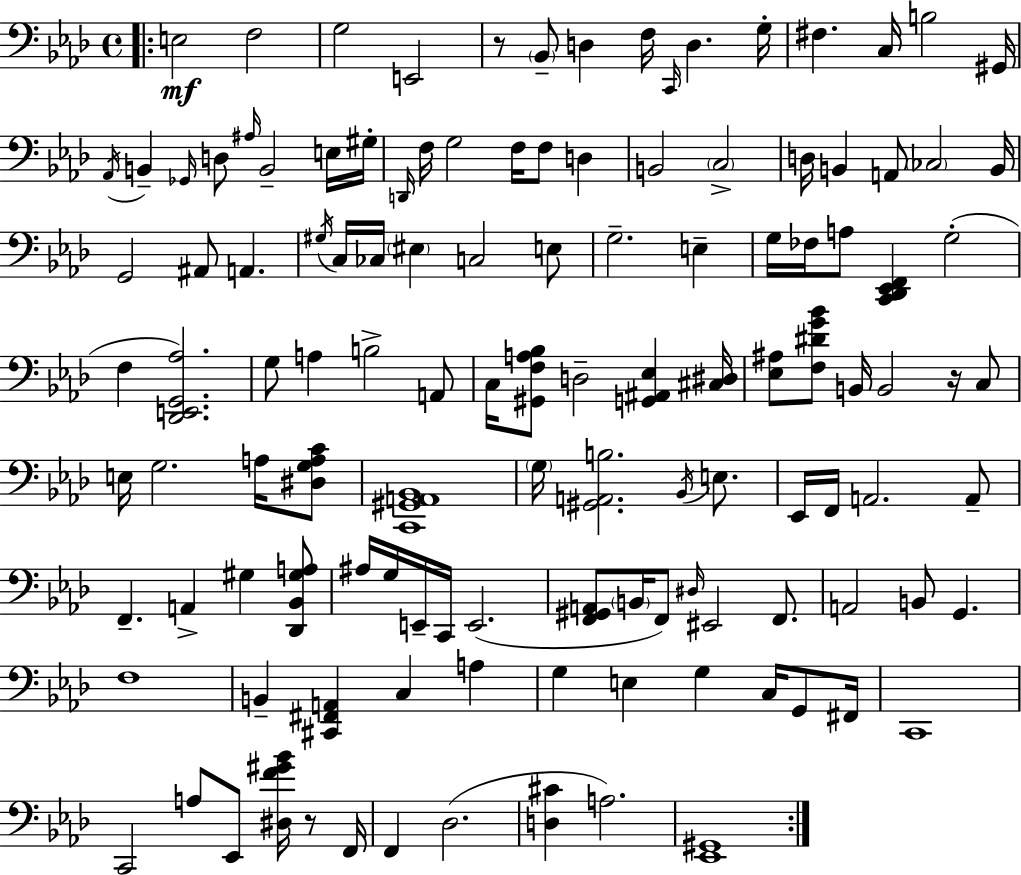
X:1
T:
M:C
L:1/8
K:Ab clef=bass
|: !mf!=E,4 F,4 | G,4 =E,,4 | z !tenuto!B,, =D,2 F,/2 {C,,/2} =D,3 .G,/2 | ^F,3 C,/2 =B,4 ^G,,/2 |
{/A,,/2} !tenuto!=B,,2 {_G,,/2} =D, {^A,/2} !tenuto!=B,,4 =E,/2 .^G,/2 | {=D,,/2} F,/2 G,4 F,/2 F, =D,2 | =B,,4 !accent!C,4 | =D,/2 =B,,2 =A,, _C,4 =B,,/2 |
G,,4 ^A,, =A,,3 | {/^G,/2} C,/2 _C,/2 ^E,2 =C,4 =E, | !tenuto!G,6 !tenuto!=E,2 | G,/2 _F,/2 =A, [C,,D,,E,,=F,,]2 (.G,4 |
F,2 [D,,=E,,G,,A,]6) | G, =A,2 !accent!=B,4 =A,, | C,/2 [^G,,F,=A,B,] !tenuto!=D,4 [=G,,^A,,E,]2 [^C,^D,]/2 | [E,^A,] [F,^DGB] =B,,/2 =B,,4 z/2 C, |
=E,/2 G,6 =A,/2 [^D,G,=A,C] | [C,,^G,,=A,,B,,]8 | G,/2 [^G,,=A,,=B,]6 {/_B,,/2} =E,3/2 | E,,/2 F,,/2 =A,,6 !tenuto!=A,, |
!tenuto!F,,3 !accent!=A,,2 ^G,2 [D,,B,,^G,=A,] | ^A,/2 G,/2 !tenuto!=E,,/2 C,,/2 (=E,,6 | [F,,^G,,=A,,] =B,,/2 F,,) {^D,/2} ^E,,4 F,,3/2 | =A,,4 =B,, G,,3 |
F,8 | !tenuto!=B,,2 [^C,,^F,,=A,,]2 =C,2 =A,2 | G,2 =E,2 G,2 C,/2 G,, ^F,,/2 | C,,8 |
C,,4 =A, E,, [^D,F^GB]/2 z F,,/2 | F,,2 (D,6 | [=D,^C]2 =A,6) | [E,,^G,,]8 :|